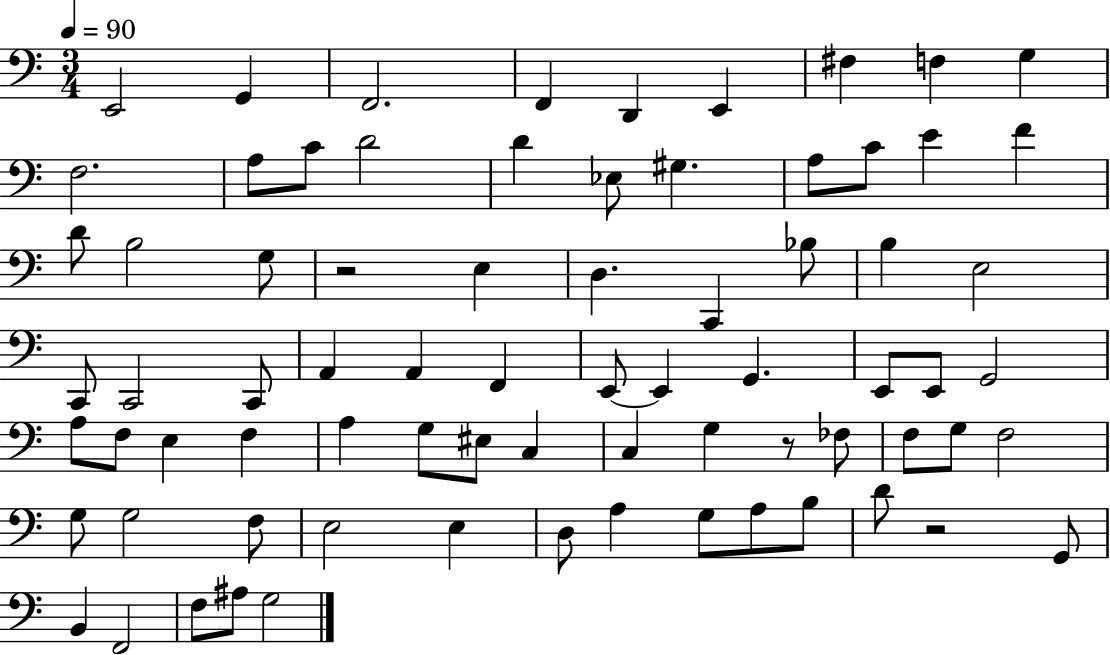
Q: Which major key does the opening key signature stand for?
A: C major